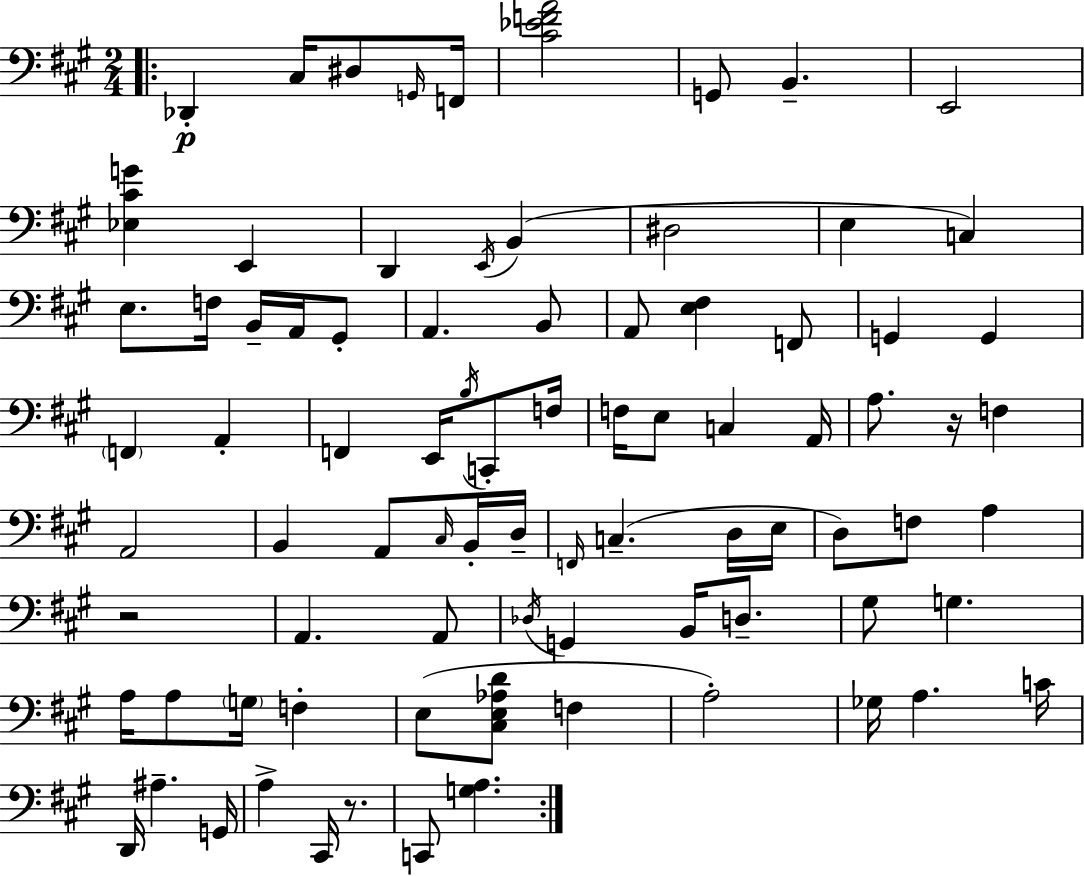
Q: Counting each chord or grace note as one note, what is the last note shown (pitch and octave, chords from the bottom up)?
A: [G3,A3]